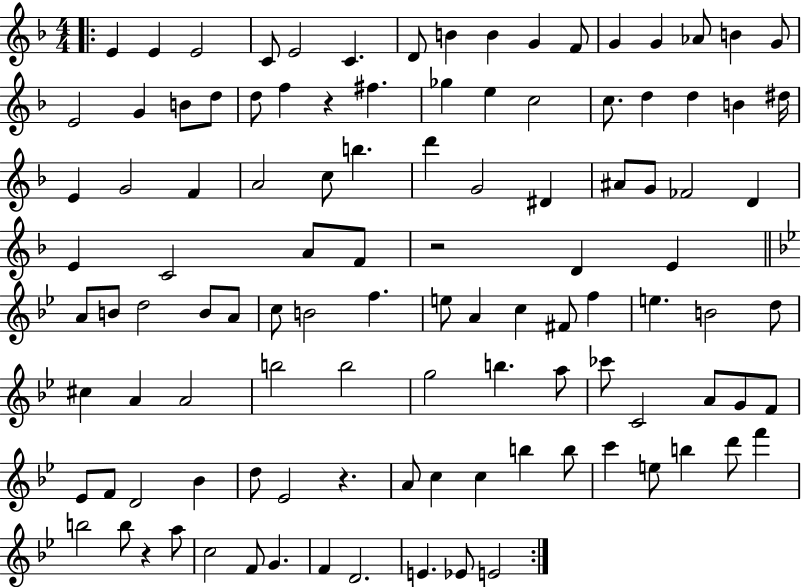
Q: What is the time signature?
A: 4/4